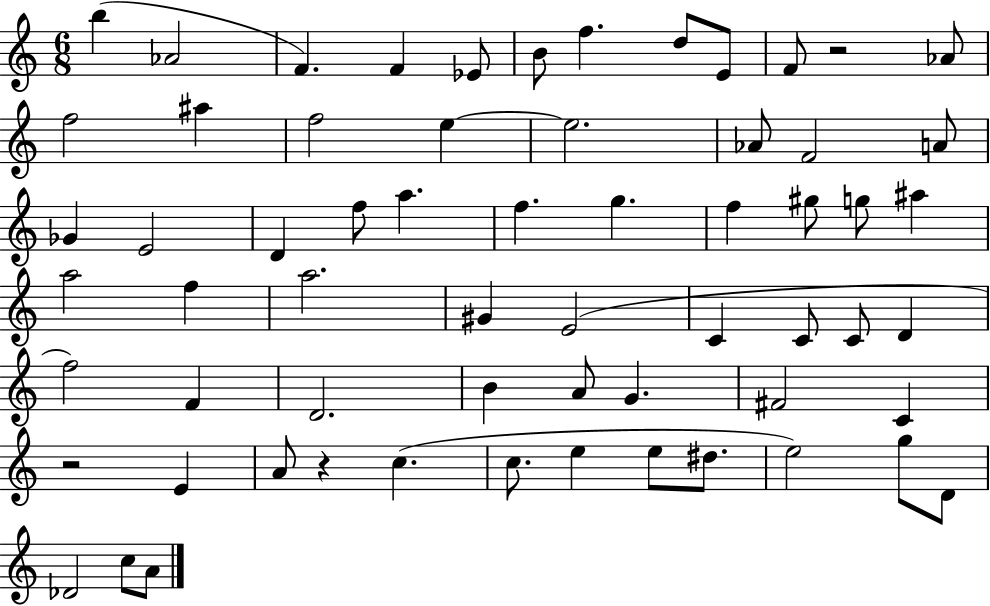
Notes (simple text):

B5/q Ab4/h F4/q. F4/q Eb4/e B4/e F5/q. D5/e E4/e F4/e R/h Ab4/e F5/h A#5/q F5/h E5/q E5/h. Ab4/e F4/h A4/e Gb4/q E4/h D4/q F5/e A5/q. F5/q. G5/q. F5/q G#5/e G5/e A#5/q A5/h F5/q A5/h. G#4/q E4/h C4/q C4/e C4/e D4/q F5/h F4/q D4/h. B4/q A4/e G4/q. F#4/h C4/q R/h E4/q A4/e R/q C5/q. C5/e. E5/q E5/e D#5/e. E5/h G5/e D4/e Db4/h C5/e A4/e